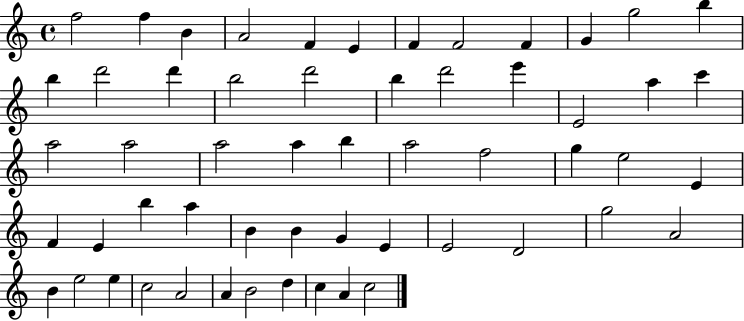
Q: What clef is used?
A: treble